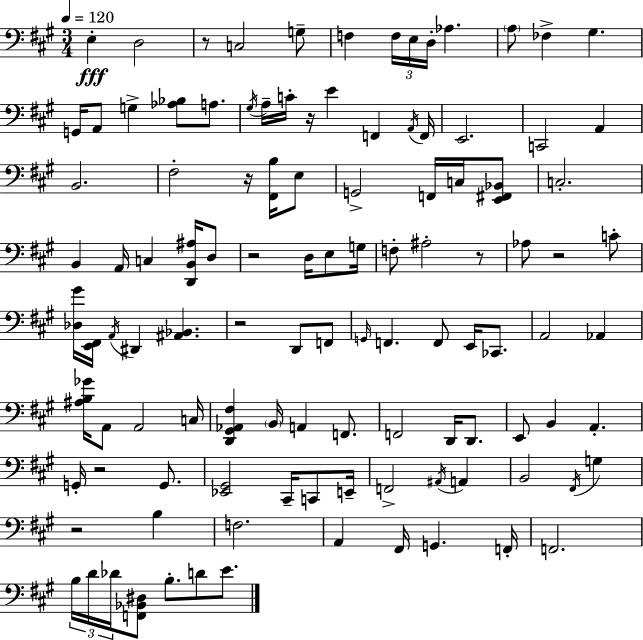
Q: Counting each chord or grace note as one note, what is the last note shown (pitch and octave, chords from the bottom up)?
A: E4